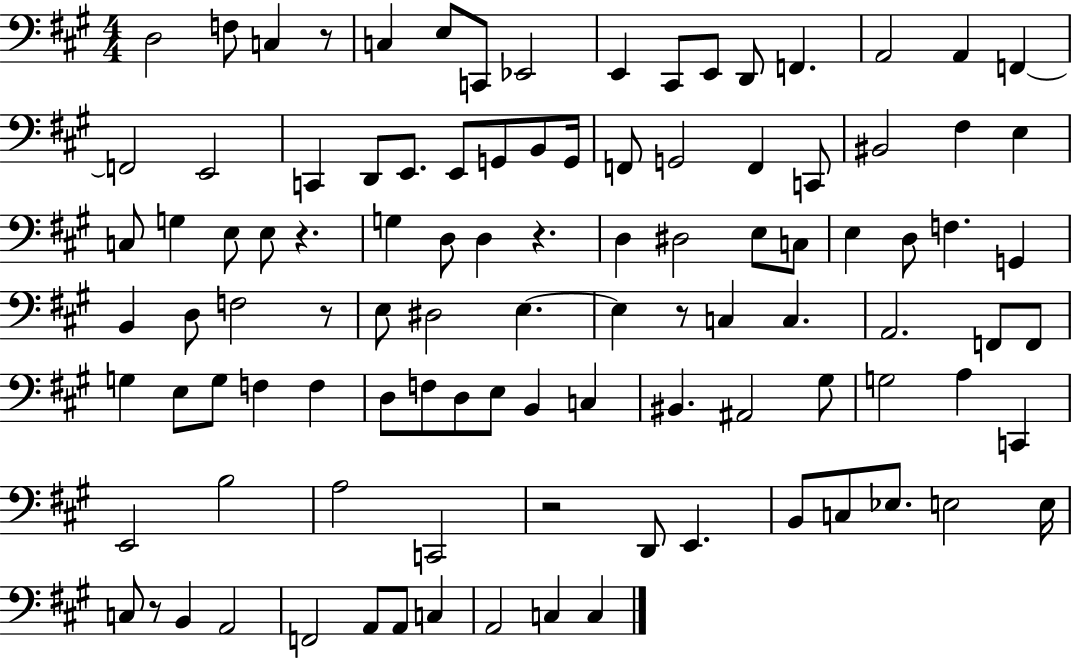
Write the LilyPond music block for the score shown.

{
  \clef bass
  \numericTimeSignature
  \time 4/4
  \key a \major
  d2 f8 c4 r8 | c4 e8 c,8 ees,2 | e,4 cis,8 e,8 d,8 f,4. | a,2 a,4 f,4~ | \break f,2 e,2 | c,4 d,8 e,8. e,8 g,8 b,8 g,16 | f,8 g,2 f,4 c,8 | bis,2 fis4 e4 | \break c8 g4 e8 e8 r4. | g4 d8 d4 r4. | d4 dis2 e8 c8 | e4 d8 f4. g,4 | \break b,4 d8 f2 r8 | e8 dis2 e4.~ | e4 r8 c4 c4. | a,2. f,8 f,8 | \break g4 e8 g8 f4 f4 | d8 f8 d8 e8 b,4 c4 | bis,4. ais,2 gis8 | g2 a4 c,4 | \break e,2 b2 | a2 c,2 | r2 d,8 e,4. | b,8 c8 ees8. e2 e16 | \break c8 r8 b,4 a,2 | f,2 a,8 a,8 c4 | a,2 c4 c4 | \bar "|."
}